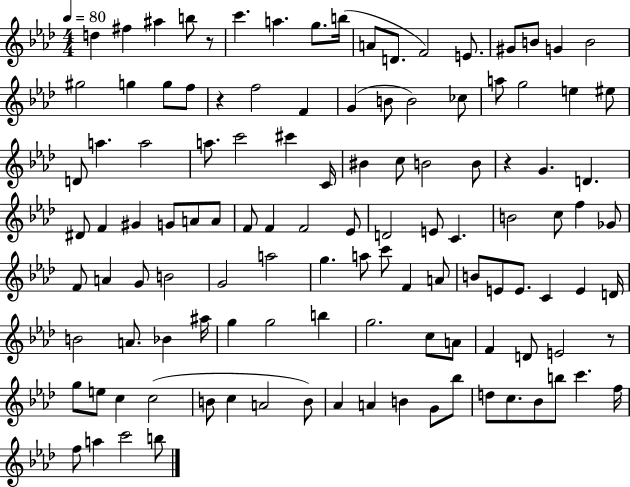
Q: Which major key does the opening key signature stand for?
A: Ab major